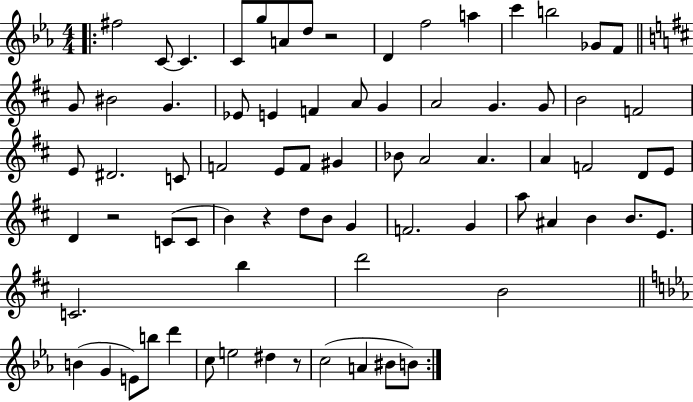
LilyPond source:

{
  \clef treble
  \numericTimeSignature
  \time 4/4
  \key ees \major
  \repeat volta 2 { \bar ".|:" fis''2 c'8~ c'4. | c'8 g''8 a'8 d''8 r2 | d'4 f''2 a''4 | c'''4 b''2 ges'8 f'8 | \break \bar "||" \break \key d \major g'8 bis'2 g'4. | ees'8 e'4 f'4 a'8 g'4 | a'2 g'4. g'8 | b'2 f'2 | \break e'8 dis'2. c'8 | f'2 e'8 f'8 gis'4 | bes'8 a'2 a'4. | a'4 f'2 d'8 e'8 | \break d'4 r2 c'8( c'8 | b'4) r4 d''8 b'8 g'4 | f'2. g'4 | a''8 ais'4 b'4 b'8. e'8. | \break c'2. b''4 | d'''2 b'2 | \bar "||" \break \key ees \major b'4( g'4 e'8) b''8 d'''4 | c''8 e''2 dis''4 r8 | c''2( a'4 bis'8 b'8) | }
}